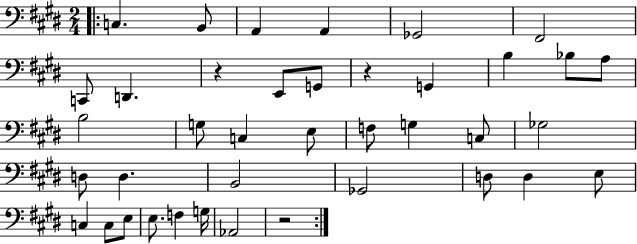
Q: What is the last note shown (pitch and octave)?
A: Ab2